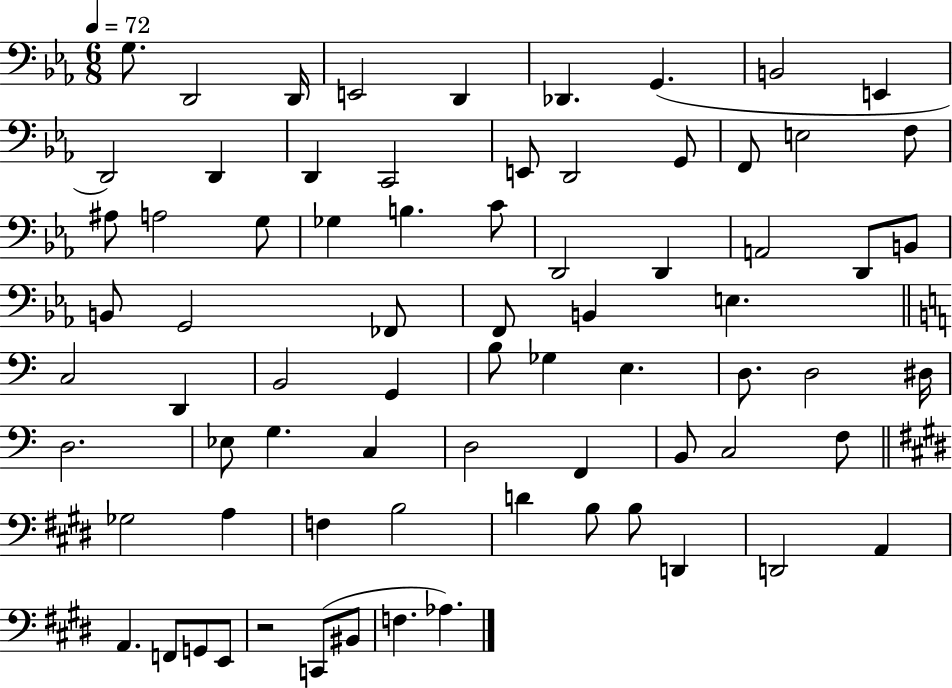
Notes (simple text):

G3/e. D2/h D2/s E2/h D2/q Db2/q. G2/q. B2/h E2/q D2/h D2/q D2/q C2/h E2/e D2/h G2/e F2/e E3/h F3/e A#3/e A3/h G3/e Gb3/q B3/q. C4/e D2/h D2/q A2/h D2/e B2/e B2/e G2/h Fb2/e F2/e B2/q E3/q. C3/h D2/q B2/h G2/q B3/e Gb3/q E3/q. D3/e. D3/h D#3/s D3/h. Eb3/e G3/q. C3/q D3/h F2/q B2/e C3/h F3/e Gb3/h A3/q F3/q B3/h D4/q B3/e B3/e D2/q D2/h A2/q A2/q. F2/e G2/e E2/e R/h C2/e B#2/e F3/q. Ab3/q.